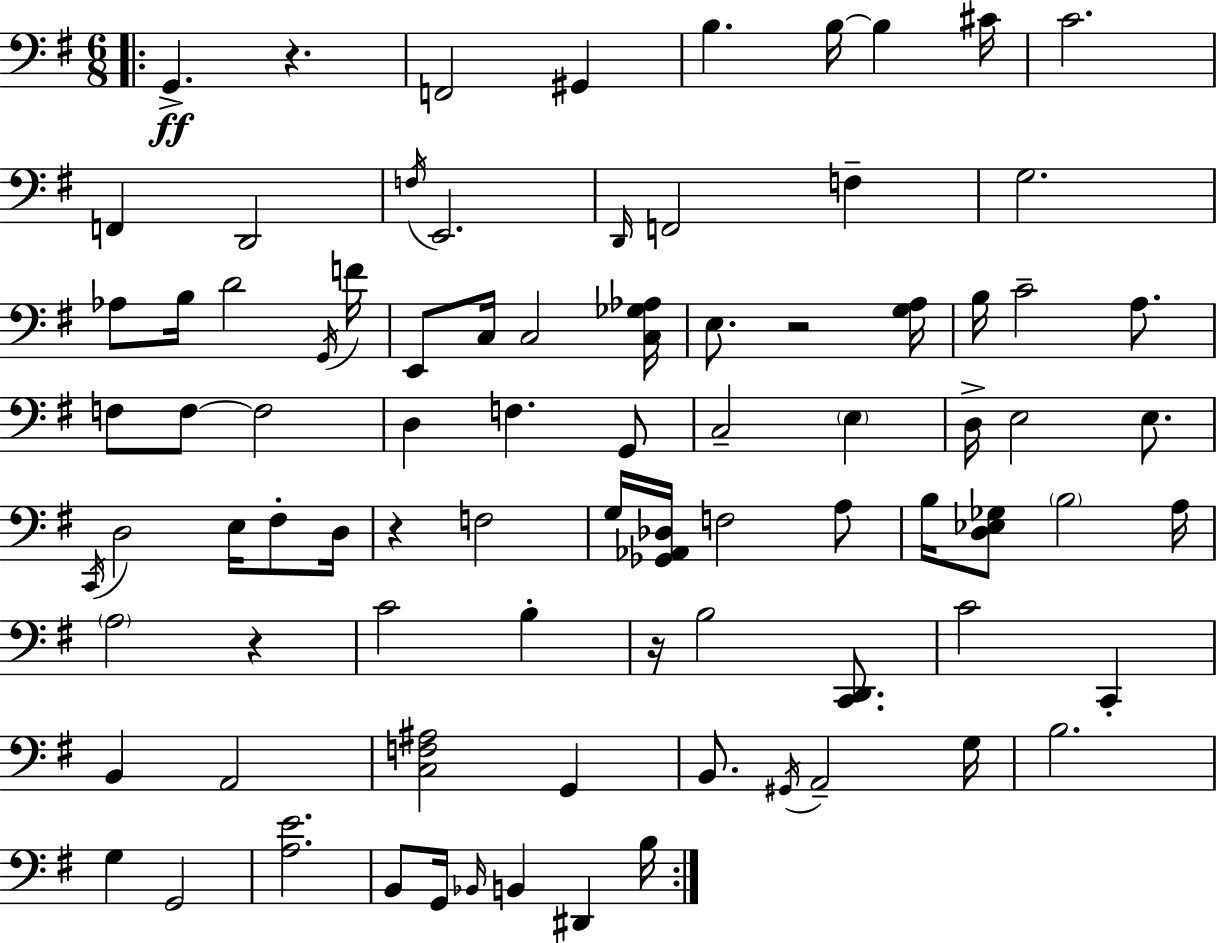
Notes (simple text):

G2/q. R/q. F2/h G#2/q B3/q. B3/s B3/q C#4/s C4/h. F2/q D2/h {F3/s} E2/h. {D2/s} F2/h F3/q G3/h. Ab3/e B3/s D4/h {G2/s} F4/s E2/e C3/s C3/h [C3,Gb3,Ab3]/s E3/e. R/h [G3,A3]/s B3/s C4/h A3/e. F3/e F3/e F3/h D3/q F3/q. G2/e C3/h E3/q D3/s E3/h E3/e. {C2/s} D3/h E3/s F#3/e D3/s R/q F3/h G3/s [Gb2,Ab2,Db3]/s F3/h A3/e B3/s [D3,Eb3,Gb3]/e B3/h A3/s A3/h R/q C4/h B3/q R/s B3/h [C2,D2]/e. C4/h C2/q B2/q A2/h [C3,F3,A#3]/h G2/q B2/e. {G#2/s} A2/h G3/s B3/h. G3/q G2/h [A3,E4]/h. B2/e G2/s {Bb2/s} B2/q D#2/q B3/s